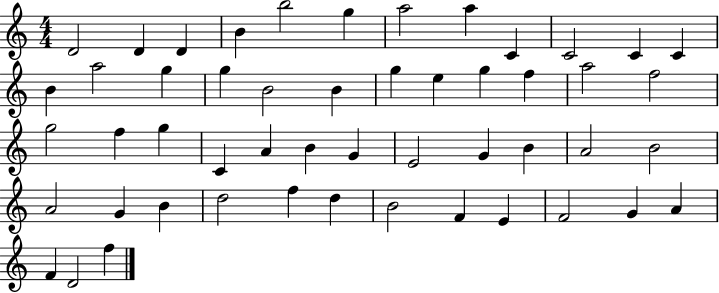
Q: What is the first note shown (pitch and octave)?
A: D4